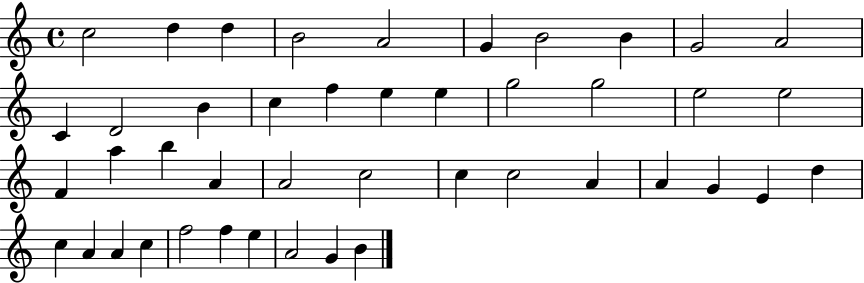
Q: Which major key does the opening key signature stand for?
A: C major